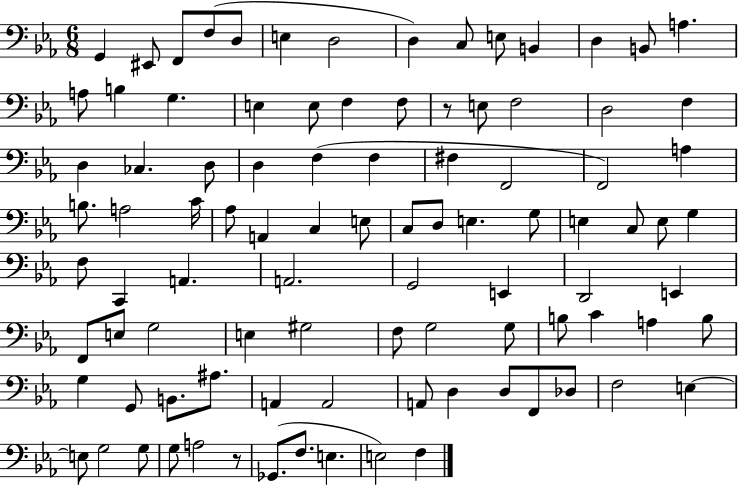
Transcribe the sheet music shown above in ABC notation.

X:1
T:
M:6/8
L:1/8
K:Eb clef=bass
G,,2 ^E,, F,, (F, D, | =E,2 D,4 | D,2) C, =E, =B,,2 | D,2 =B,, =A,3 |
=A, =B,2 G,3 | =E,2 =E, F,2 F, | z =E, F,4 | D,4 F,2 |
D,2 _C,3 D, | D,2 (F,2 F,2 | ^F,2 =F,,4 | F,,4) =A,2 |
=B,3/2 =A,4 C/2 | A, =A,,2 C,2 =E, | C, D, =E,3 G, | =E,2 C, =E, G,2 |
F, C,,2 =A,,3 | =A,,6 | G,,4 =E,,2 | D,,4 =E,,2 |
F,, =E, G,4 | =E,2 ^G,4 | F, G,4 G, | =B, C2 =A,2 =B, |
G,2 G,, =B,,3/2 ^A,3/2 | =A,,2 =A,,4 | =A,, D,2 D, F,, _D, | F,4 =E,2- |
=E, G,4 G, | G, =A,4 z | (_G,,3/2 F,3/2 =E,3 | =E,4) F,2 |]